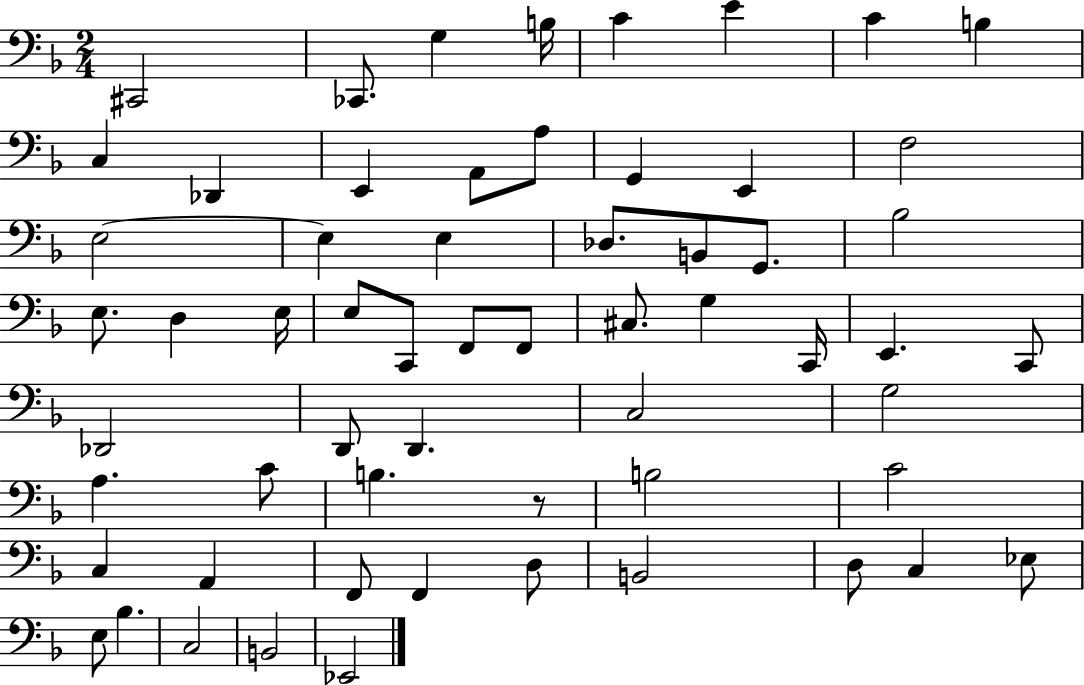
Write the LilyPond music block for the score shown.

{
  \clef bass
  \numericTimeSignature
  \time 2/4
  \key f \major
  cis,2 | ces,8. g4 b16 | c'4 e'4 | c'4 b4 | \break c4 des,4 | e,4 a,8 a8 | g,4 e,4 | f2 | \break e2~ | e4 e4 | des8. b,8 g,8. | bes2 | \break e8. d4 e16 | e8 c,8 f,8 f,8 | cis8. g4 c,16 | e,4. c,8 | \break des,2 | d,8 d,4. | c2 | g2 | \break a4. c'8 | b4. r8 | b2 | c'2 | \break c4 a,4 | f,8 f,4 d8 | b,2 | d8 c4 ees8 | \break e8 bes4. | c2 | b,2 | ees,2 | \break \bar "|."
}